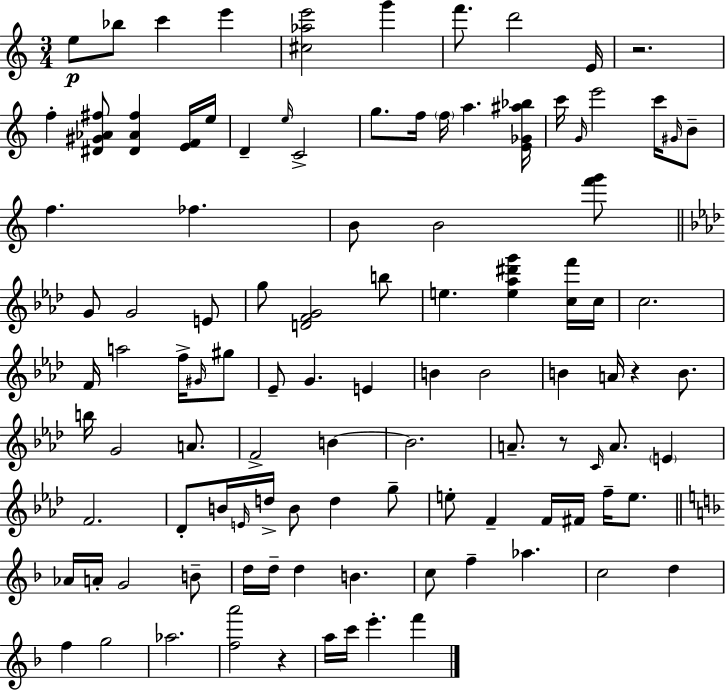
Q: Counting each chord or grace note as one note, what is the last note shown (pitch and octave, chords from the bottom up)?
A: F6